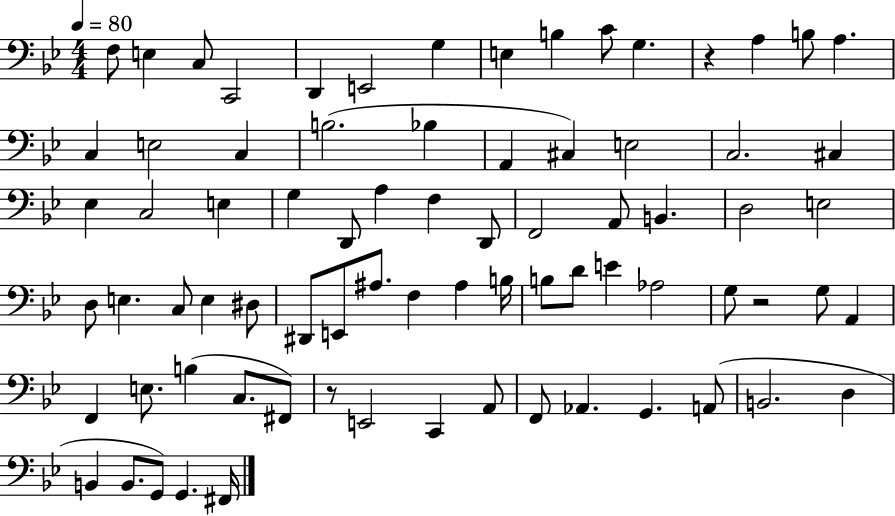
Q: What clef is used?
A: bass